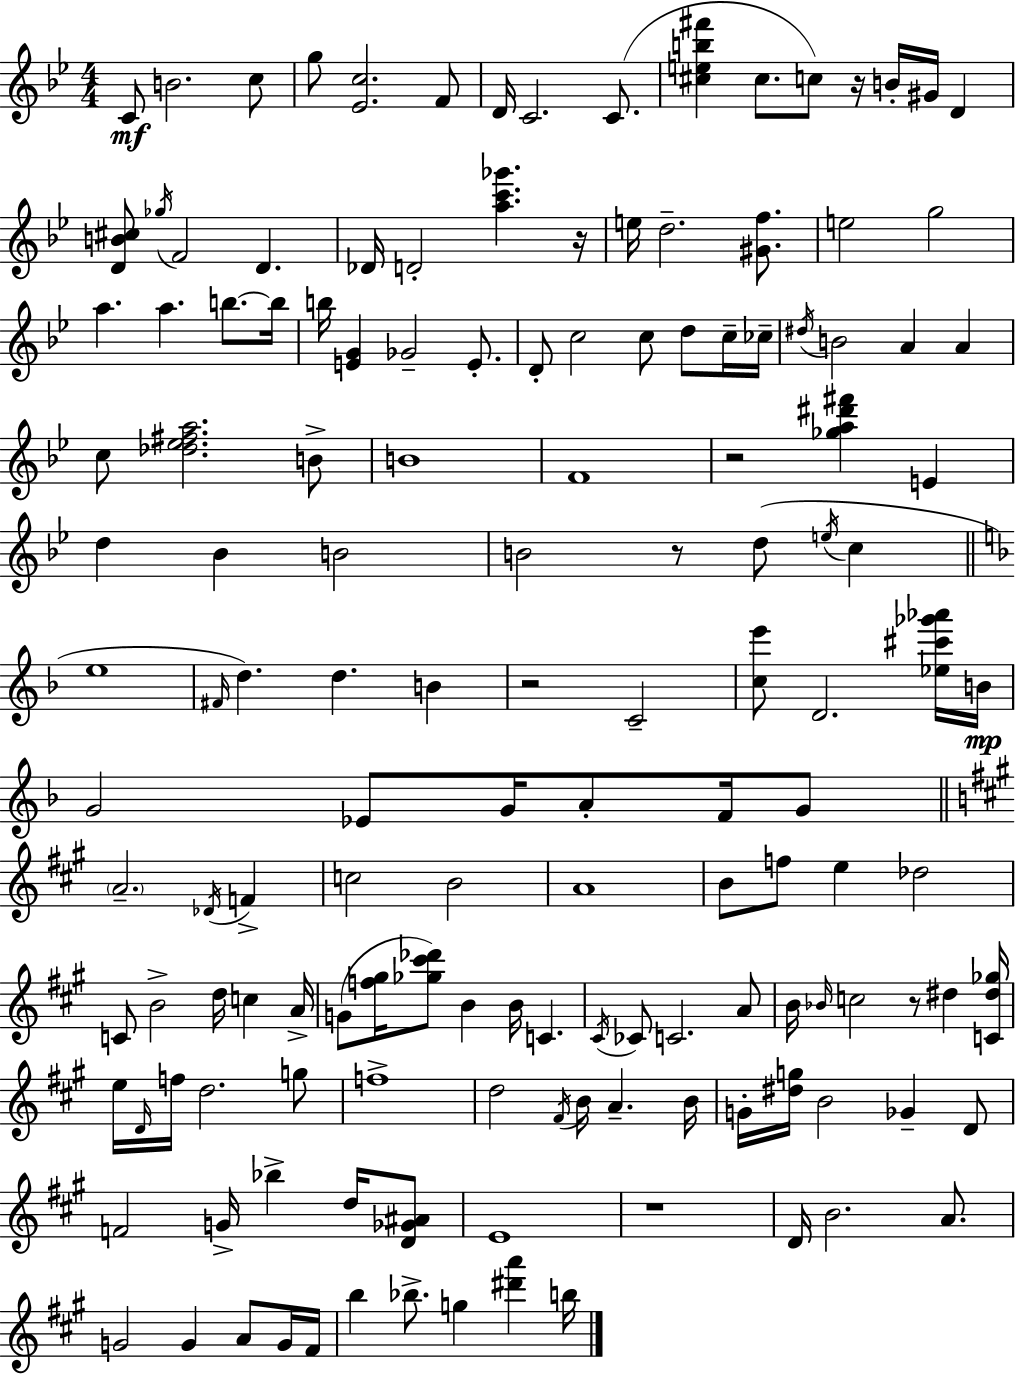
{
  \clef treble
  \numericTimeSignature
  \time 4/4
  \key bes \major
  c'8\mf b'2. c''8 | g''8 <ees' c''>2. f'8 | d'16 c'2. c'8.( | <cis'' e'' b'' fis'''>4 cis''8. c''8) r16 b'16-. gis'16 d'4 | \break <d' b' cis''>8 \acciaccatura { ges''16 } f'2 d'4. | des'16 d'2-. <a'' c''' ges'''>4. r16 | e''16 d''2.-- <gis' f''>8. | e''2 g''2 | \break a''4. a''4. b''8.~ b''16 | b''16 <e' g'>4 ges'2-- e'8.-. | d'8-. c''2 c''8 d''8 c''16-- ces''16-- | \acciaccatura { dis''16 } b'2 a'4 a'4 | \break c''8 <des'' ees'' fis'' a''>2. b'8-> | b'1 | f'1 | r2 <ges'' a'' dis''' fis'''>4 e'4 | \break d''4 bes'4 b'2 | b'2 r8 d''8( \acciaccatura { e''16 } c''4 | \bar "||" \break \key d \minor e''1 | \grace { fis'16 } d''4.) d''4. b'4 | r2 c'2-- | <c'' e'''>8 d'2. <ees'' cis''' ges''' aes'''>16 b'16\mp | \break g'2 ees'8 g'16 a'8-. f'16 g'8 | \bar "||" \break \key a \major \parenthesize a'2.-- \acciaccatura { des'16 } f'4-> | c''2 b'2 | a'1 | b'8 f''8 e''4 des''2 | \break c'8 b'2-> d''16 c''4 a'16-> | g'8( <f'' gis''>16 <ges'' cis''' des'''>8) b'4 b'16 c'4. | \acciaccatura { cis'16 } ces'8 c'2. a'8 | b'16 \grace { bes'16 } c''2 r8 dis''4 <c' dis'' ges''>16 | \break e''16 \grace { d'16 } f''16 d''2. g''8 | f''1-> | d''2 \acciaccatura { fis'16 } b'16 a'4.-- b'16 | g'16-. <dis'' g''>16 b'2 ges'4-- d'8 | \break f'2 g'16-> bes''4-> d''16 <d' ges' ais'>8 | e'1 | r1 | d'16 b'2. a'8. | \break g'2 g'4 a'8 g'16 fis'16 | b''4 bes''8.-> g''4 <dis''' a'''>4 b''16 | \bar "|."
}